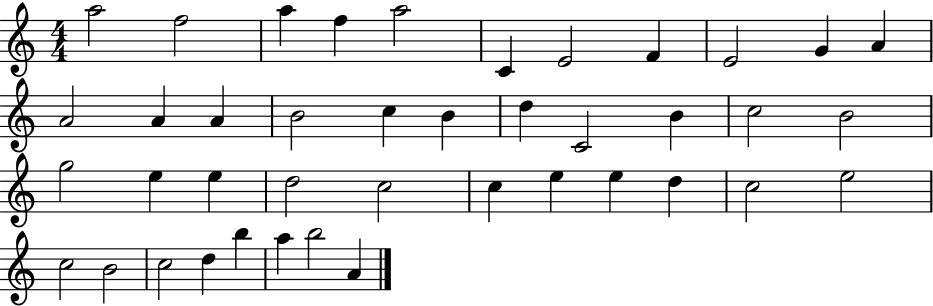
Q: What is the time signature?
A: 4/4